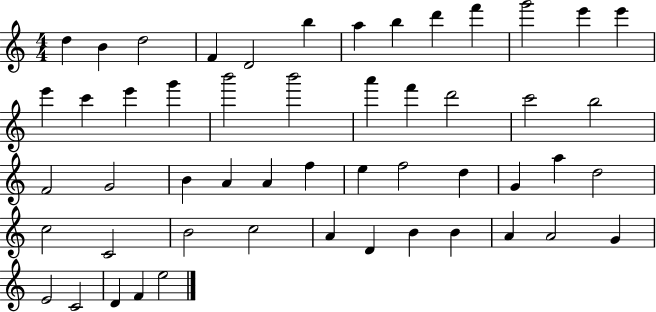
X:1
T:
M:4/4
L:1/8
K:C
d2 B2 d4 | F2 D4 b2 | a2 b2 d'2 f'2 | g'4 e'2 e'2 |
e'2 c'2 e'2 g'2 | b'4 b'4 | a'2 f'2 d'4 | c'4 b4 |
F4 G4 | B2 A2 A2 f2 | e2 f4 d2 | G2 a2 d4 |
c4 C4 | B4 c4 | A2 D2 B2 B2 | A2 A4 G2 |
E4 C4 | D2 F2 e4 |]